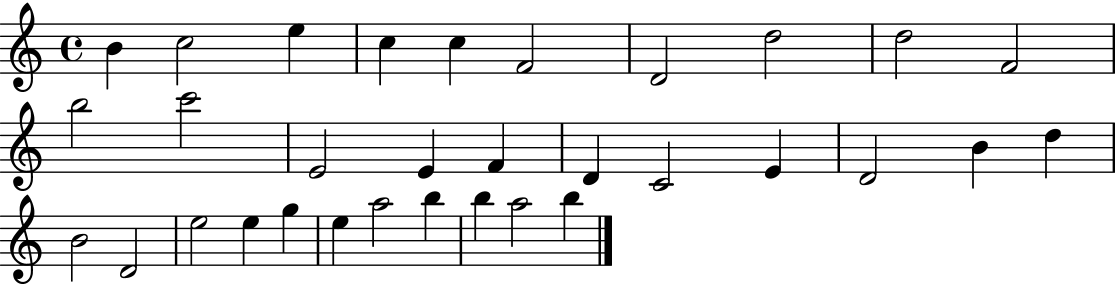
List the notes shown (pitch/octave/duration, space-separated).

B4/q C5/h E5/q C5/q C5/q F4/h D4/h D5/h D5/h F4/h B5/h C6/h E4/h E4/q F4/q D4/q C4/h E4/q D4/h B4/q D5/q B4/h D4/h E5/h E5/q G5/q E5/q A5/h B5/q B5/q A5/h B5/q